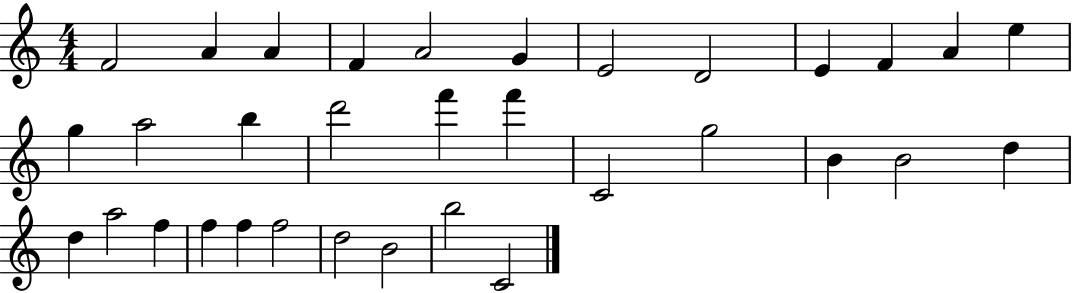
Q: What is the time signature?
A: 4/4